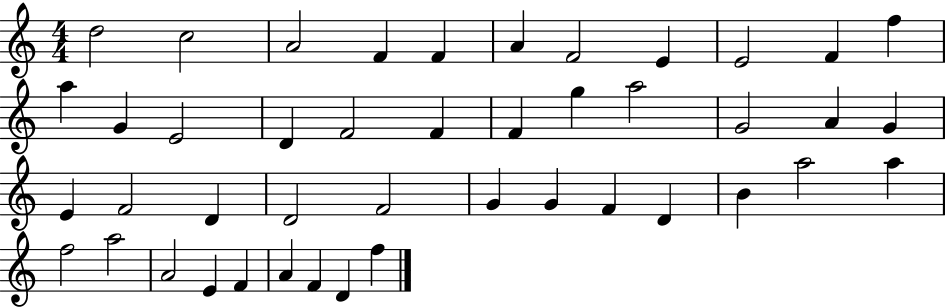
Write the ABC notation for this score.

X:1
T:
M:4/4
L:1/8
K:C
d4 c4 | A4 F2 F2 | A2 F4 E2 | E4 F2 f2 |
a2 G2 E4 | D2 F4 F2 | F2 g2 a4 | G4 A2 G2 |
E2 F4 D2 | D4 F4 | G2 G2 F2 D2 | B2 a4 a2 |
f4 a4 | A4 E2 F2 | A2 F2 D2 f2 |]